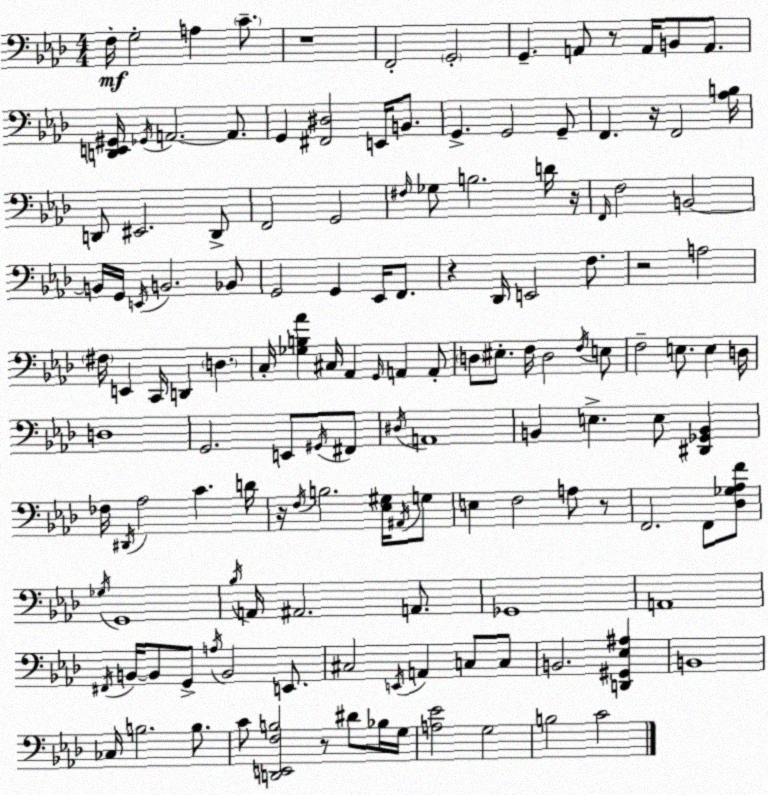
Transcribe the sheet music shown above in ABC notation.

X:1
T:
M:4/4
L:1/8
K:Fm clef=bass
!mf!.F,/2 .G,4 =A,2 !tenuto!C3/2 | z8 | .F,,4 .G,,4 | !tenuto!G,,3 =A,, z =A,,/2 =B,, =A,,3/2 |
[=D,,=E,,^G,,]/2 {/_G,,/2} =A,,6- =A,,3/2 | G,,2 [^F,,^D,]4 =E,,/2 =B,,3/2 | !accent!G,,3 G,,4 !tenuto!G,, | F,,3 z/2 F,,4 [A,=B,]/2 |
=D,, ^E,,6 !accent!=D,, | F,,4 G,,4 | {^F,/2} _G, =B,6 =D/2 z/2 | {F,,/2} F,4 =B,,4- |
=B,,/2 G,,/2 {/=E,,/2} =B,,6 _B,, | G,,4 G,,2 E,,/2 F,,3/2 | z2 D,,/2 =E,,4 F,3/2 | z4 =A,4 |
^F,/2 =E,,2 C,,/2 =D,,2 =D,3 | .C,/2 [_G,=B,A]2 ^C,/2 A,,2 {=G,,/2} =A,,2 .=A,, | =D, .^E,3/2 F,/2 =D,4 {/F,/2} =E, | !tenuto!F,4 =E,3/2 =E,2 =D,/2 |
=D,8 | G,,6 =E,, {/^G,,/2} ^F,, | {/^D,/2} =A,,8 | =B,,2 !accent!=E,3 =E, [^D,,_G,,=B,,]2 |
_F,/2 {/^D,,/2} A,4 C3 =D/2 | z/2 {/F,/2} =B,6 [E,^G,]/2 {/^A,,/2} =G, | =E,2 F,4 =A, z | F,,6 F,, [D,_G,A,F] |
{/_G,/2} =G,,8 | {/B,/2} =A,,/2 ^A,,6 =A,,3/2 | _G,,8 | =A,,8 |
{/^F,,/2} =B,,/2- =B,, !accent!G,, {/=A,/2} =B,,4 =E,,3/2 | ^C,4 {/=E,,/2} =A,,2 =C, =C, | =B,,6 [=D,,^G,,E,^A,]2 | =B,,8 |
_C,/2 =B,6 =B,3/2 | C [=D,,=E,,F,=B,]4 z ^D _B,/2 G,/2 | [=A,E]4 G,4 | =B,4 C4 |]